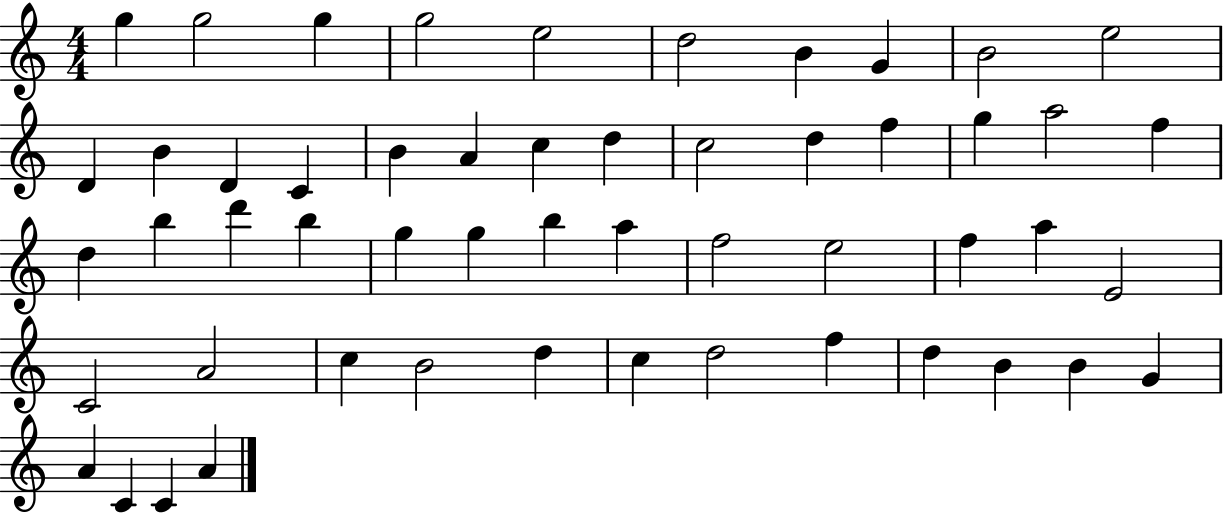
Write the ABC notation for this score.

X:1
T:
M:4/4
L:1/8
K:C
g2 g4 g2 | g4 e4 | d4 B2 G2 | B4 e4 |
D2 B2 D2 C2 | B2 A2 c2 d2 | c4 d2 f2 | g2 a4 f2 |
d2 b2 d'2 b2 | g2 g2 b2 a2 | f4 e4 | f2 a2 E4 |
C4 A4 | c2 B4 d2 | c2 d4 f2 | d2 B2 B2 G2 |
A2 C2 C2 A2 |]